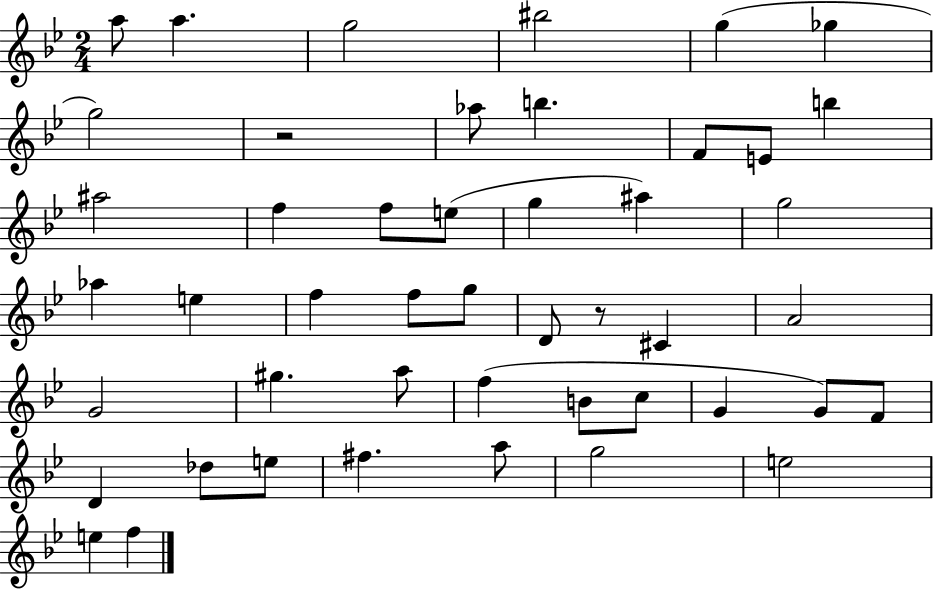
A5/e A5/q. G5/h B#5/h G5/q Gb5/q G5/h R/h Ab5/e B5/q. F4/e E4/e B5/q A#5/h F5/q F5/e E5/e G5/q A#5/q G5/h Ab5/q E5/q F5/q F5/e G5/e D4/e R/e C#4/q A4/h G4/h G#5/q. A5/e F5/q B4/e C5/e G4/q G4/e F4/e D4/q Db5/e E5/e F#5/q. A5/e G5/h E5/h E5/q F5/q